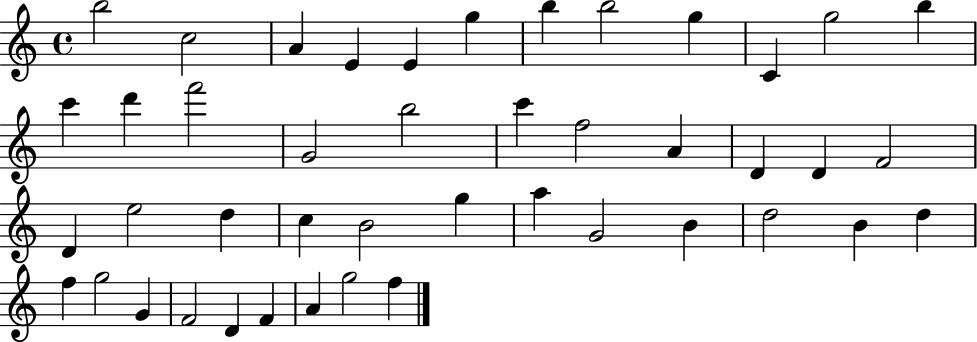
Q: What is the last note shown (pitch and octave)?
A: F5